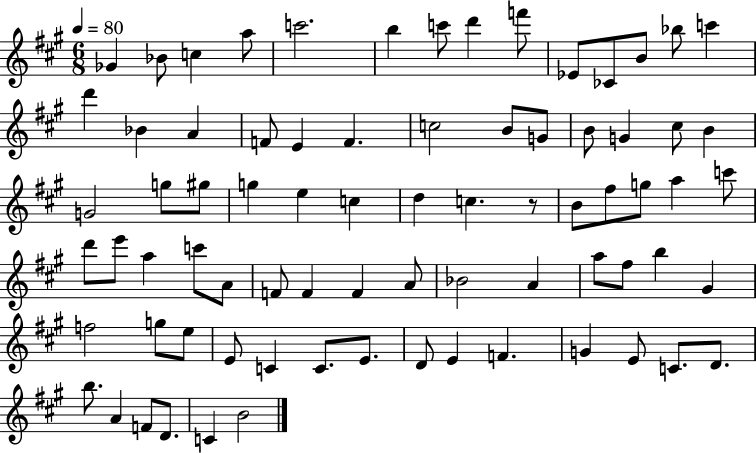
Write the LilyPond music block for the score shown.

{
  \clef treble
  \numericTimeSignature
  \time 6/8
  \key a \major
  \tempo 4 = 80
  ges'4 bes'8 c''4 a''8 | c'''2. | b''4 c'''8 d'''4 f'''8 | ees'8 ces'8 b'8 bes''8 c'''4 | \break d'''4 bes'4 a'4 | f'8 e'4 f'4. | c''2 b'8 g'8 | b'8 g'4 cis''8 b'4 | \break g'2 g''8 gis''8 | g''4 e''4 c''4 | d''4 c''4. r8 | b'8 fis''8 g''8 a''4 c'''8 | \break d'''8 e'''8 a''4 c'''8 a'8 | f'8 f'4 f'4 a'8 | bes'2 a'4 | a''8 fis''8 b''4 gis'4 | \break f''2 g''8 e''8 | e'8 c'4 c'8. e'8. | d'8 e'4 f'4. | g'4 e'8 c'8. d'8. | \break b''8. a'4 f'8 d'8. | c'4 b'2 | \bar "|."
}